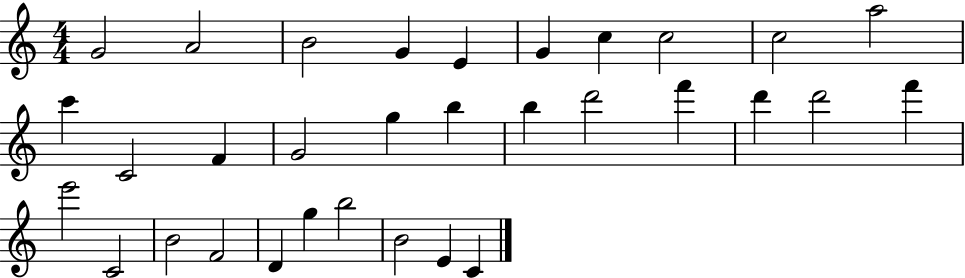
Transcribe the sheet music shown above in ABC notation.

X:1
T:
M:4/4
L:1/8
K:C
G4 A4 | B4 G2 E2 | G2 c2 c4 | c4 a4 |
c'2 C4 F2 | G4 g2 b2 | b2 d'4 f'2 | d'2 d'4 f'2 |
e'4 C4 | B4 F4 | D2 g2 b4 | B4 E2 C2 |]